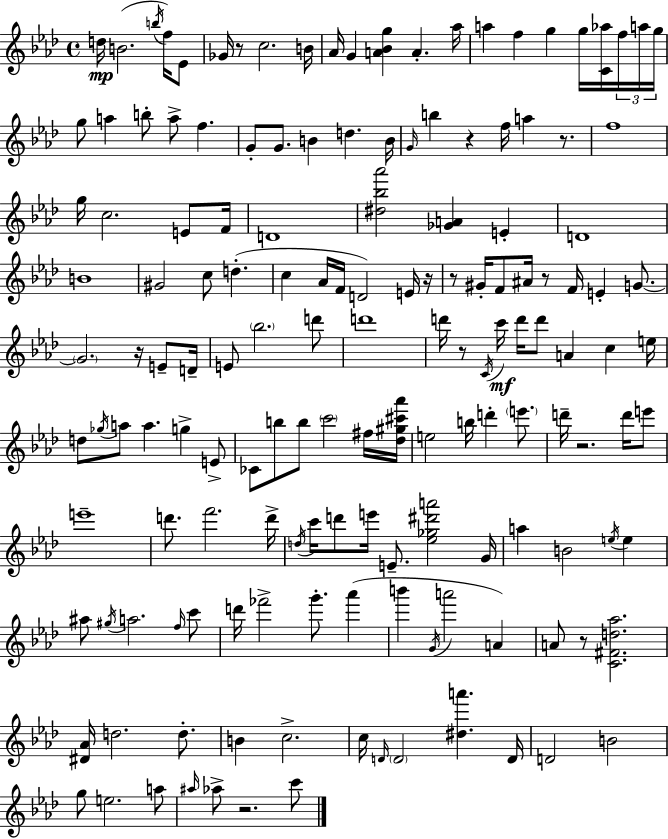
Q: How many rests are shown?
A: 11